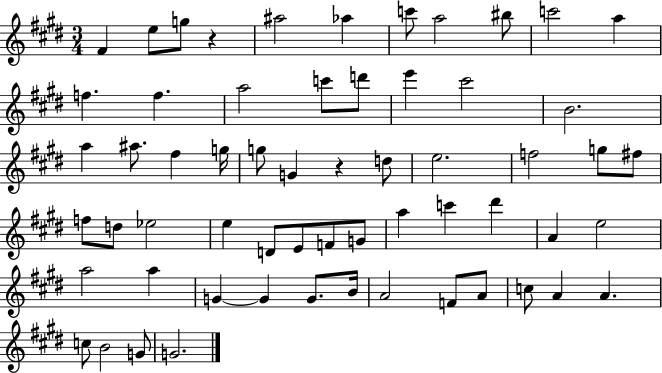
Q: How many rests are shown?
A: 2